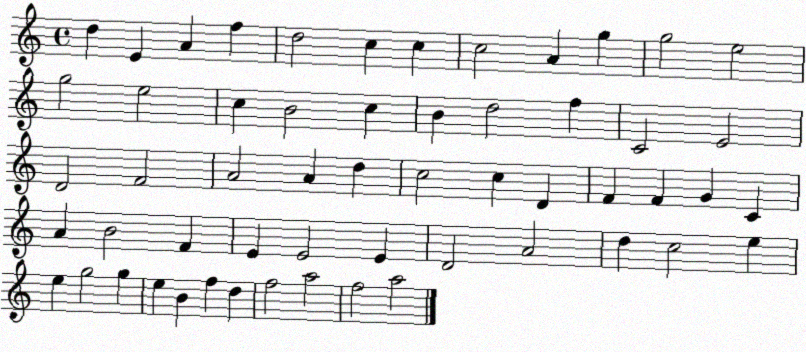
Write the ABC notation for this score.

X:1
T:
M:C
L:1/8
K:C
d2 E2 A2 f2 | d4 c2 c2 | c4 A2 g2 | g4 e4 |
g4 e4 | c2 B4 c2 | B2 d4 f2 | C4 E4 |
D4 F4 | A4 A2 d2 | c4 c2 D2 | F2 F2 G2 C2 |
A2 B4 F2 | E2 E4 E2 | D4 A4 | d2 c4 e2 |
e2 g4 g2 | e2 B2 f2 d2 | f4 a4 | f4 a4 |]